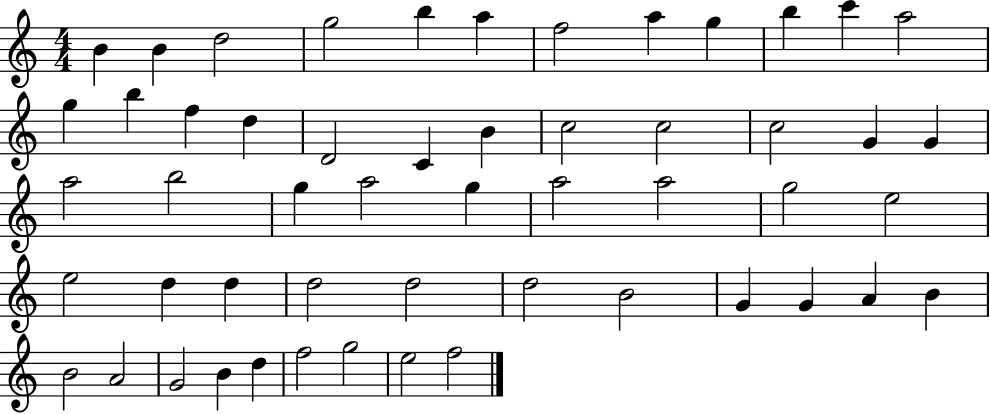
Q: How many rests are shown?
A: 0